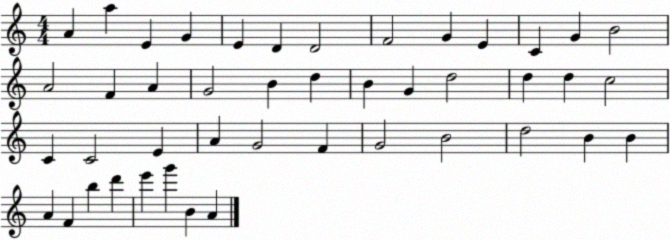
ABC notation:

X:1
T:
M:4/4
L:1/8
K:C
A2 a2 E2 G2 | E2 D2 D4 | F4 G2 E2 | C2 G2 B4 |
A4 F2 A2 | G4 B2 d2 | B2 G2 d4 | d2 d2 c4 |
C2 C4 E2 | A2 G4 F2 | G4 B4 | d4 B2 B2 |
A2 F2 b2 d'2 | e'2 g'2 B2 A2 |]